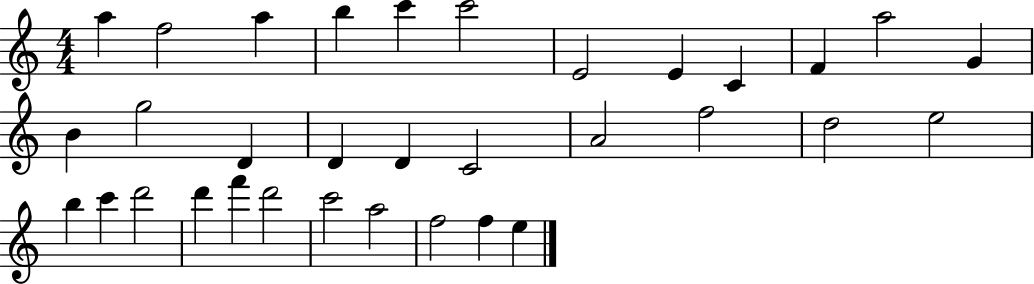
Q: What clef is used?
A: treble